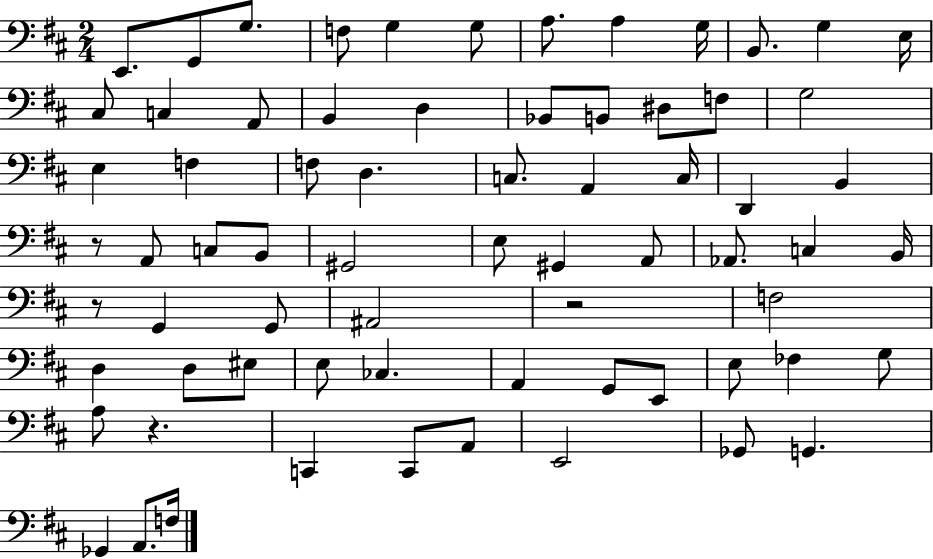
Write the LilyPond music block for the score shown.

{
  \clef bass
  \numericTimeSignature
  \time 2/4
  \key d \major
  e,8. g,8 g8. | f8 g4 g8 | a8. a4 g16 | b,8. g4 e16 | \break cis8 c4 a,8 | b,4 d4 | bes,8 b,8 dis8 f8 | g2 | \break e4 f4 | f8 d4. | c8. a,4 c16 | d,4 b,4 | \break r8 a,8 c8 b,8 | gis,2 | e8 gis,4 a,8 | aes,8. c4 b,16 | \break r8 g,4 g,8 | ais,2 | r2 | f2 | \break d4 d8 eis8 | e8 ces4. | a,4 g,8 e,8 | e8 fes4 g8 | \break a8 r4. | c,4 c,8 a,8 | e,2 | ges,8 g,4. | \break ges,4 a,8. f16 | \bar "|."
}